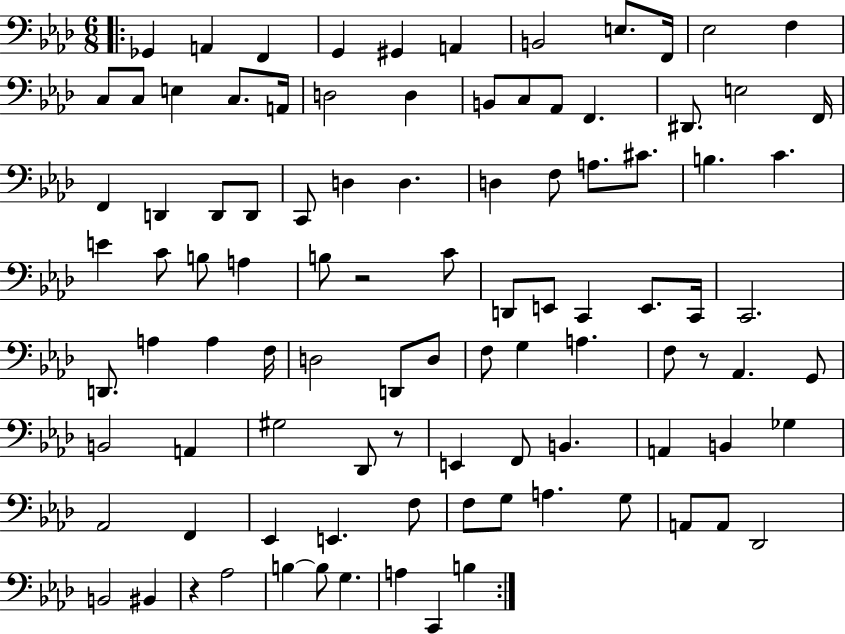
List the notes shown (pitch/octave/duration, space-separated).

Gb2/q A2/q F2/q G2/q G#2/q A2/q B2/h E3/e. F2/s Eb3/h F3/q C3/e C3/e E3/q C3/e. A2/s D3/h D3/q B2/e C3/e Ab2/e F2/q. D#2/e. E3/h F2/s F2/q D2/q D2/e D2/e C2/e D3/q D3/q. D3/q F3/e A3/e. C#4/e. B3/q. C4/q. E4/q C4/e B3/e A3/q B3/e R/h C4/e D2/e E2/e C2/q E2/e. C2/s C2/h. D2/e. A3/q A3/q F3/s D3/h D2/e D3/e F3/e G3/q A3/q. F3/e R/e Ab2/q. G2/e B2/h A2/q G#3/h Db2/e R/e E2/q F2/e B2/q. A2/q B2/q Gb3/q Ab2/h F2/q Eb2/q E2/q. F3/e F3/e G3/e A3/q. G3/e A2/e A2/e Db2/h B2/h B#2/q R/q Ab3/h B3/q B3/e G3/q. A3/q C2/q B3/q